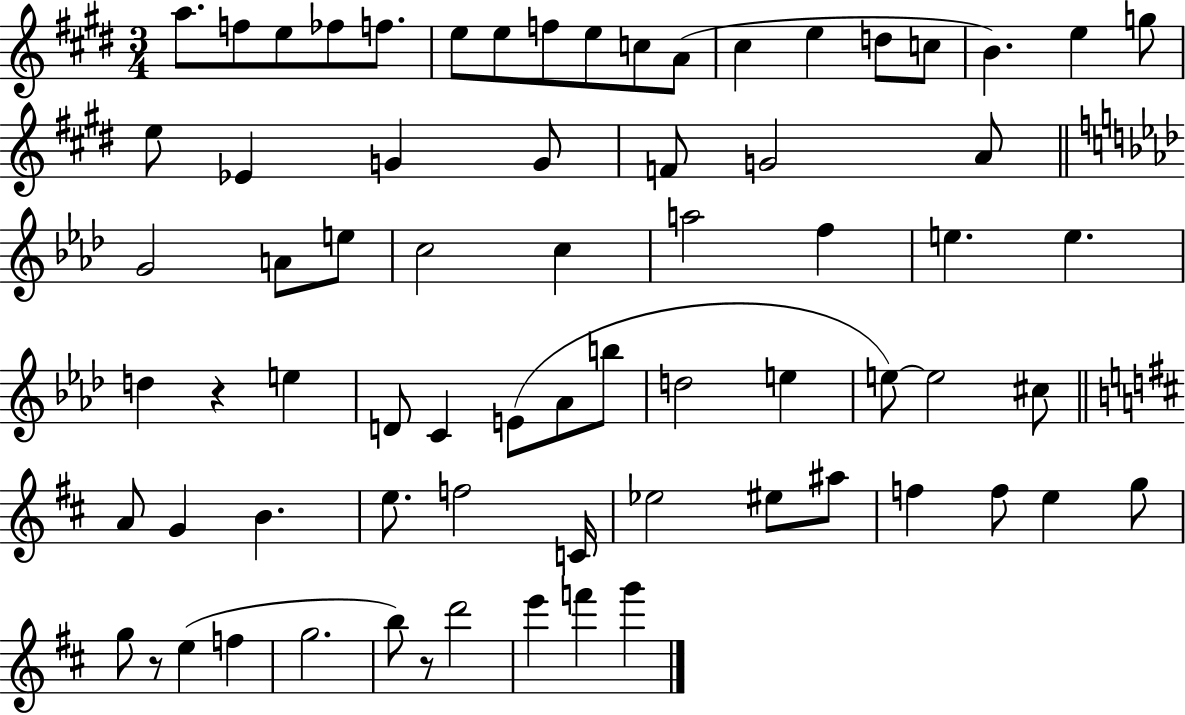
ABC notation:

X:1
T:
M:3/4
L:1/8
K:E
a3/2 =f e _f =f3/2 | e e =f e =c (A | c2 e2 =d =c | B3) e2 =g |
e _E2 =G2 =G | =F =G4 A ||
K:Ab
G4 =A =e | c4 c2 | =a4 f2 | =e3 =e3 |
=d2 z2 =e2 | =D C2 (=E A =b | =d4 =e2 | =e-) =e4 ^c ||
K:D
A G2 B3 | e3/2 =f4 =C/2 | _e4 ^e ^a | =f2 =f e2 g |
g z (e2 =f2 | g6 | b) z d'4 | e'2 =f'2 g'2 |]